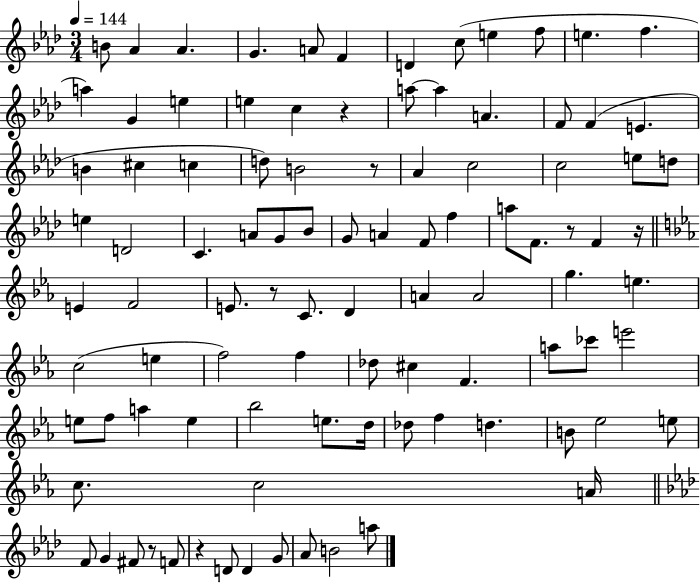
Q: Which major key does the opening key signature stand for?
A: Ab major